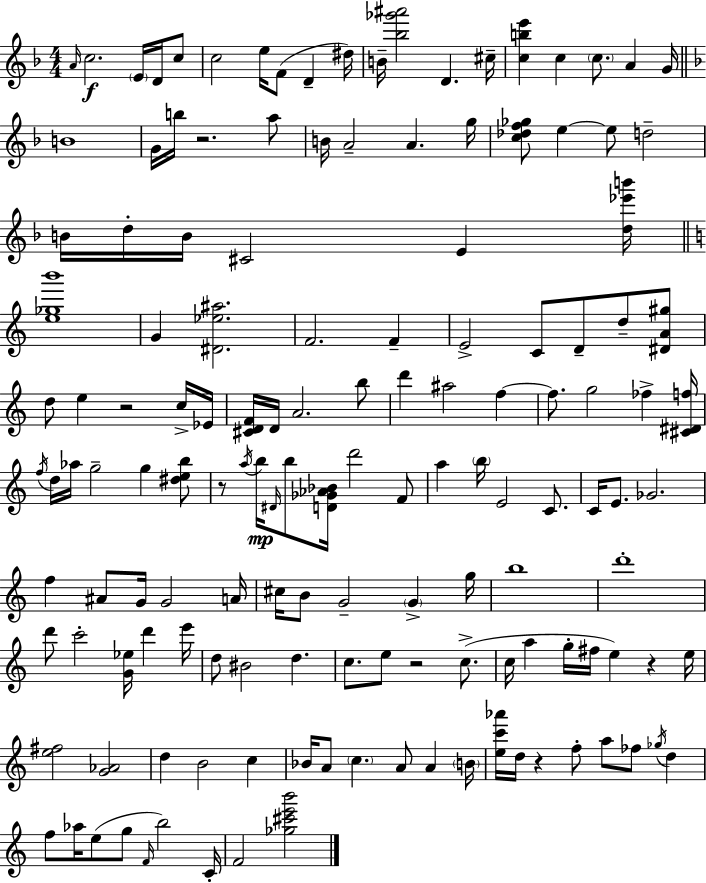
{
  \clef treble
  \numericTimeSignature
  \time 4/4
  \key d \minor
  \grace { a'16 }\f c''2. \parenthesize e'16 d'16 c''8 | c''2 e''16 f'8( d'4-- dis''16) | b'16-- <bes'' ges''' ais'''>2 d'4. cis''16-- | <c'' b'' e'''>4 c''4 \parenthesize c''8. a'4 g'16 | \break \bar "||" \break \key f \major b'1 | g'16 b''16 r2. a''8 | b'16 a'2-- a'4. g''16 | <c'' des'' f'' ges''>8 e''4~ e''8 d''2-- | \break b'16 d''16-. b'16 cis'2 e'4 <d'' ees''' b'''>16 | \bar "||" \break \key c \major <e'' ges'' b'''>1 | g'4 <dis' ees'' ais''>2. | f'2. f'4-- | e'2-> c'8 d'8-- d''8-- <dis' a' gis''>8 | \break d''8 e''4 r2 c''16-> ees'16 | <cis' d' f'>16 d'16 a'2. b''8 | d'''4 ais''2 f''4~ | f''8. g''2 fes''4-> <cis' dis' f''>16 | \break \acciaccatura { f''16 } d''16 aes''16 g''2-- g''4 <dis'' e'' b''>8 | r8 \acciaccatura { a''16 } b''16\mp \grace { dis'16 } b''8 <d' ges' aes' bes'>16 d'''2 f'8 | a''4 \parenthesize b''16 e'2 c'8. | c'16 e'8. ges'2. | \break f''4 ais'8 g'16 g'2 a'16 | cis''16 b'8 g'2-- \parenthesize g'4-> g''16 | b''1 | d'''1-. | \break d'''8 c'''2-. <g' ees''>16 d'''4 e'''16 | d''8 bis'2 d''4. | c''8. e''8 r2 c''8.->( | c''16 a''4 g''16-. fis''16 e''4) r4 e''16 | \break <e'' fis''>2 <g' aes'>2 | d''4 b'2 c''4 | bes'16 a'8 \parenthesize c''4. a'8 a'4 \parenthesize b'16 | <e'' c''' aes'''>16 d''16 r4 f''8-. a''8 fes''8 \acciaccatura { ges''16 } d''4 | \break f''8 aes''16 e''8( g''8 \grace { f'16 } b''2) c'16-. | f'2 <ges'' cis''' e''' b'''>2 | \bar "|."
}